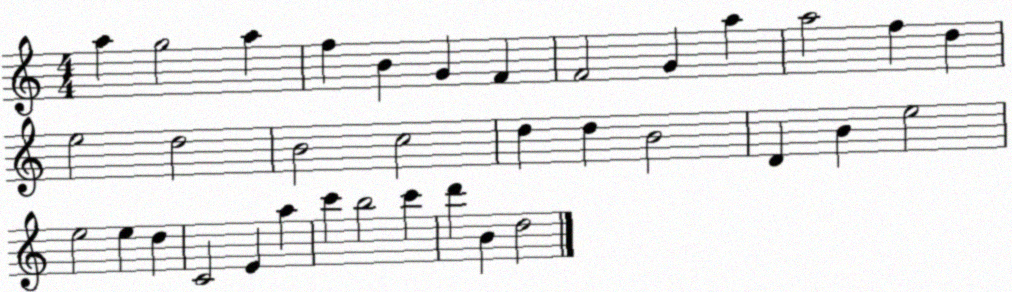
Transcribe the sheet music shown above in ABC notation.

X:1
T:
M:4/4
L:1/8
K:C
a2 g4 a2 | f2 B2 G2 F2 | F4 G2 a2 | a4 f2 d2 |
e4 d4 | B4 c4 | d2 d2 B4 | D2 B2 e4 |
e4 e2 d2 | C4 E2 a2 | c'2 b4 c'2 | d'2 B2 d4 |]